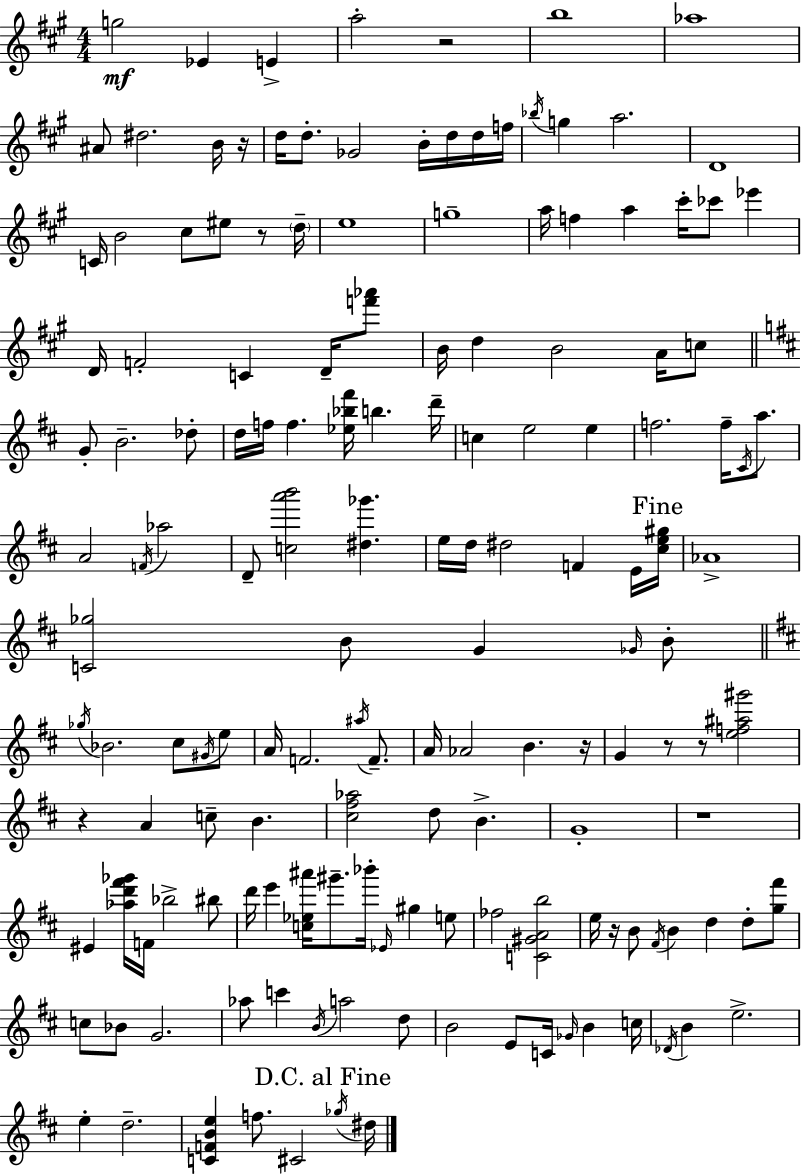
{
  \clef treble
  \numericTimeSignature
  \time 4/4
  \key a \major
  g''2\mf ees'4 e'4-> | a''2-. r2 | b''1 | aes''1 | \break ais'8 dis''2. b'16 r16 | d''16 d''8.-. ges'2 b'16-. d''16 d''16 f''16 | \acciaccatura { bes''16 } g''4 a''2. | d'1 | \break c'16 b'2 cis''8 eis''8 r8 \parenthesize d''16-- | e''1 | g''1-- | a''16 f''4 a''4 cis'''16-. ces'''8 ees'''4 | \break d'16 f'2-. c'4 d'16-- <f''' aes'''>8 | b'16 d''4 b'2 a'16 c''8 | \bar "||" \break \key b \minor g'8-. b'2.-- des''8-. | d''16 f''16 f''4. <ees'' bes'' fis'''>16 b''4. d'''16-- | c''4 e''2 e''4 | f''2. f''16-- \acciaccatura { cis'16 } a''8. | \break a'2 \acciaccatura { f'16 } aes''2 | d'8-- <c'' a''' b'''>2 <dis'' ges'''>4. | e''16 d''16 dis''2 f'4 e'16 <cis'' e'' gis''>16 | \once \override Score.RehearsalMark.break-visibility = #begin-of-line-invisible \once \override Score.RehearsalMark.self-alignment-X = #RIGHT \mark "Fine" aes'1-> | \break <c' ges''>2 b'8 g'4 \grace { ges'16 } b'8-. | \bar "||" \break \key b \minor \acciaccatura { ges''16 } bes'2. cis''8 \acciaccatura { gis'16 } e''8 | a'16 f'2. \acciaccatura { ais''16 } f'8.-- | a'16 aes'2 b'4. r16 | g'4 r8 r8 <e'' f'' ais'' gis'''>2 | \break r4 a'4 c''8-- b'4. | <cis'' fis'' aes''>2 d''8 b'4.-> | g'1-. | r1 | \break eis'4 <aes'' d''' fis''' ges'''>16 f'16 bes''2-> bis''8 | d'''16 e'''4 <c'' ees'' ais'''>16 gis'''8.-- bes'''16-. \grace { ees'16 } gis''4 e''8 | fes''2 <c' gis' a' b''>2 | e''16 r16 b'8 \acciaccatura { fis'16 } b'4 d''4 d''8-. <g'' fis'''>8 | \break c''8 bes'8 g'2. | aes''8 c'''4 \acciaccatura { b'16 } a''2 d''8 | b'2 e'8 c'16 \grace { ges'16 } b'4 c''16 | \acciaccatura { des'16 } b'4 e''2.-> | \break e''4-. d''2.-- | <c' f' b' e''>4 f''8. cis'2 \acciaccatura { ges''16 } dis''16 | \once \override Score.RehearsalMark.break-visibility = #begin-of-line-invisible \once \override Score.RehearsalMark.self-alignment-X = #RIGHT \mark "D.C. al Fine" \bar "|."
}